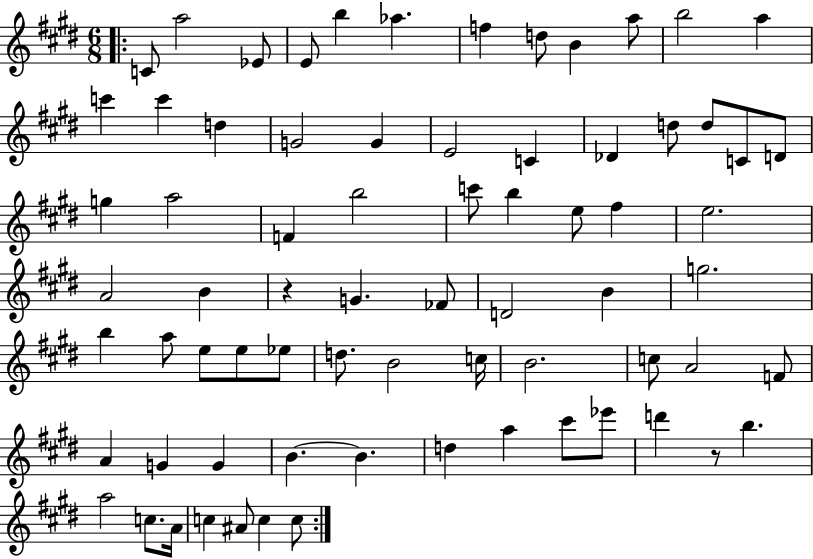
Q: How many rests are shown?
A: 2